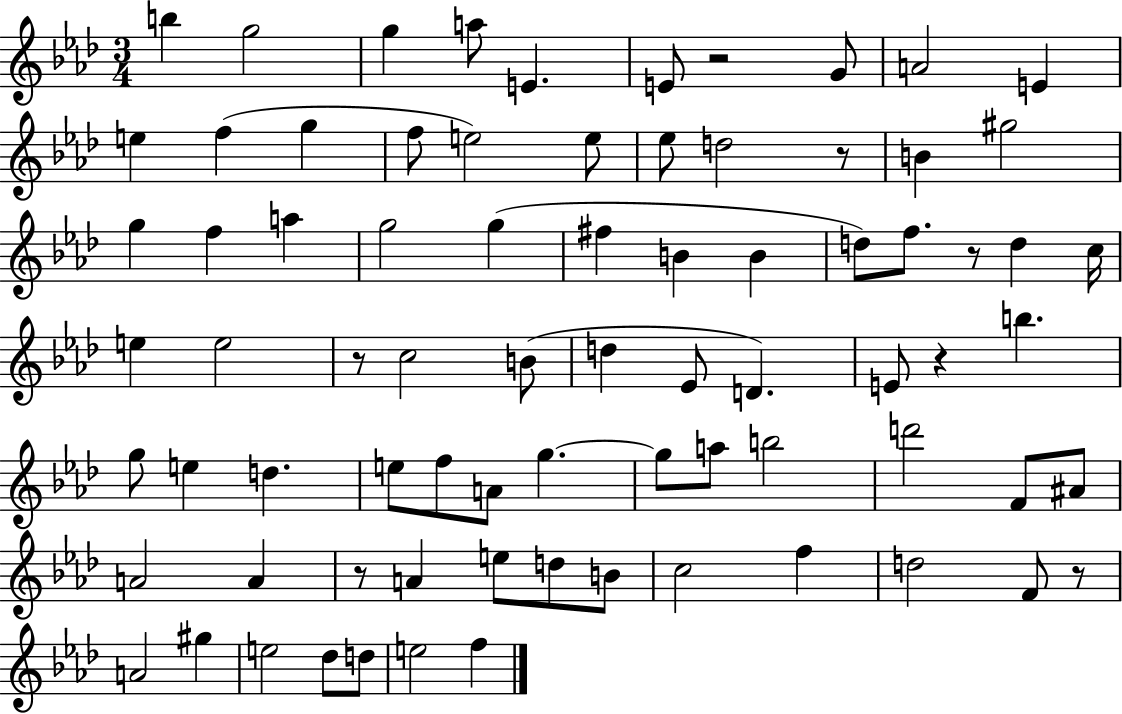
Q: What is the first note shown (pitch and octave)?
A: B5